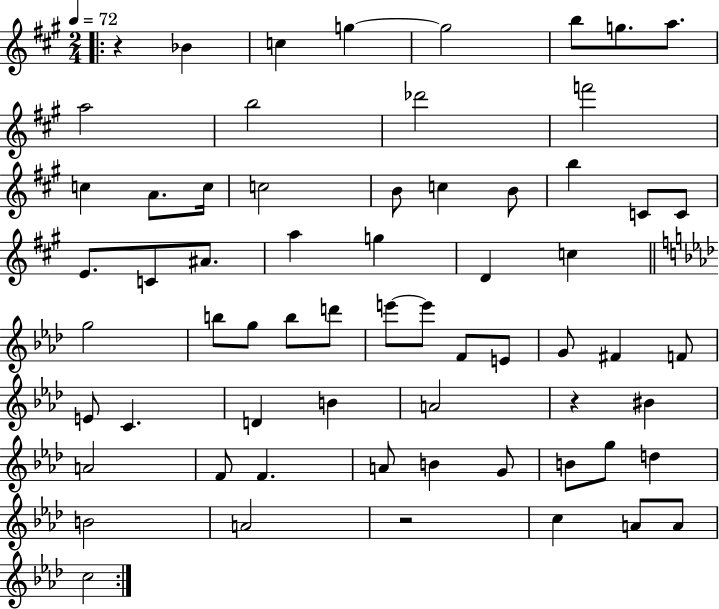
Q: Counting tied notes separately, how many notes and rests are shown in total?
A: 64